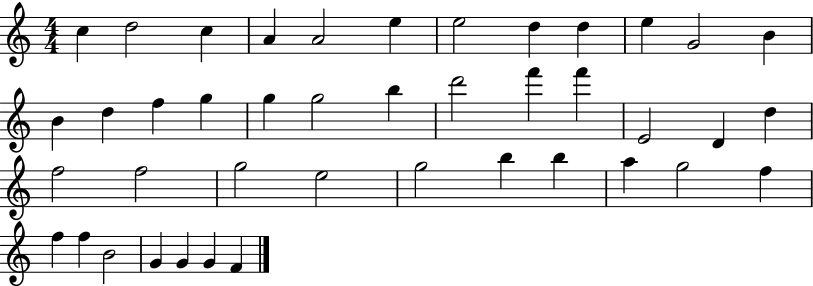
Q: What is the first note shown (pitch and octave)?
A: C5